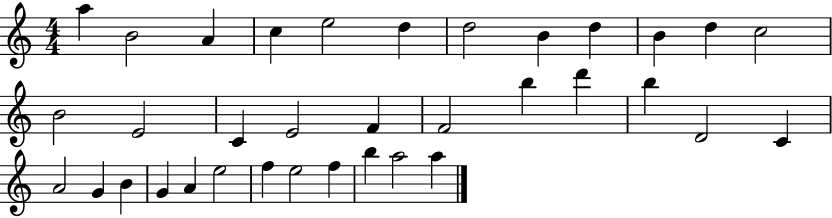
X:1
T:
M:4/4
L:1/8
K:C
a2 B4 A2 | c2 e4 d2 | d4 B2 d2 | B2 d2 c4 |
B4 E4 | C2 E4 F2 | F4 b2 d'2 | b2 D4 C2 |
A4 G2 B2 | G2 A2 e4 | f2 e4 f2 | b2 a4 a2 |]